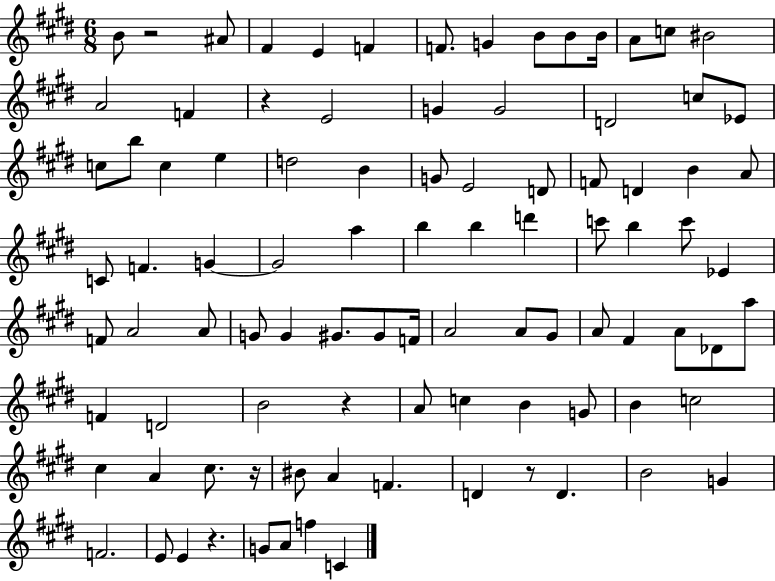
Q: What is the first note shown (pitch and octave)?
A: B4